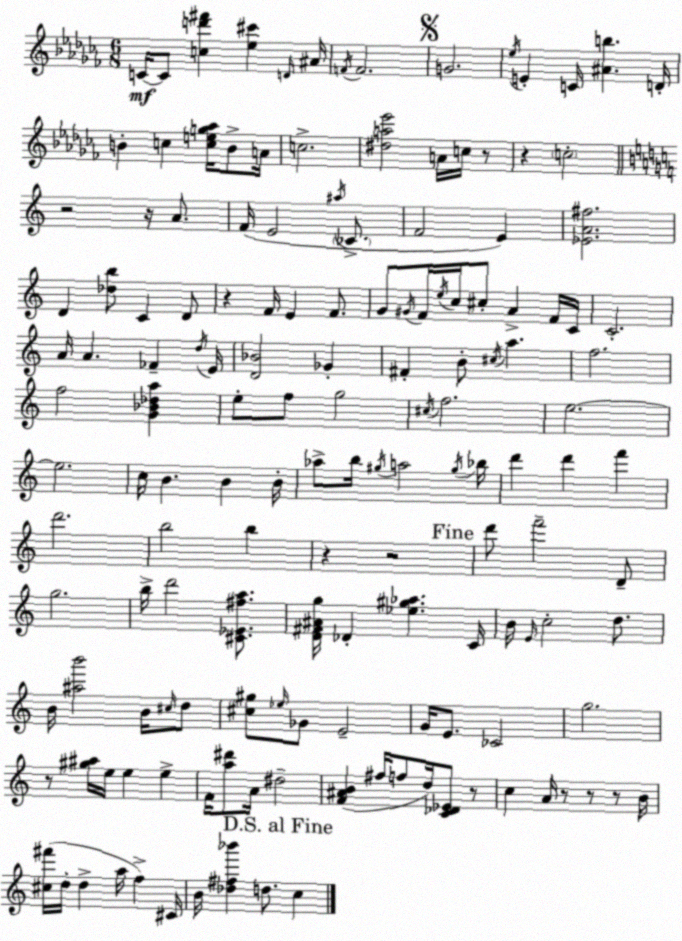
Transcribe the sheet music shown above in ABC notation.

X:1
T:
M:6/8
L:1/8
K:Abm
!mf!=C/2- =C [=c=d'^f']2 [e^c']2 {=D/2} ^A/2 | {/=F/2} =F6 !segno!| =G6 | {/e/2} .=E2 =C/2 [^A=b]3 .=D/2 |
.=B2 =c2 [=c=e=ga]/2 !accent!=B =A/2 | !accent!=c6 | [^d=ae']4 =A/2 =c/2 z | z2 .=c4 ||
K:C
z4 z/2 A3/2 | (F/2 E4 {/^a/2} !accent!_C3/2 | F4 E2) | [_EA^f]6 |
D2 [_db] C2 =D | z2 F/2 E2 F3/2 | G {/^G/2} F/2 {/e/2} c/2 .^c !accent!A2 F/2 =C/2 | .C6 |
A/2 A3 !tenuto!_F2 {/d/2} E/2 | [D_B]4 ._G2 | .^F2 .B {/^c/2} a3 | f6 |
f4 [G_B_da]2 | .e f g4 | {/^c/2} f6 | e6- |
e6 | c/2 B3 B2 .B/2 | !accent!_a b/2 {/^g/2} =a4 {/^g/2} _b/2 | d'2 d'2 f'2 |
d'6 | b4 b2 | z2 z4 "^Fine"| d' !tenuto!f'4 !tenuto!D |
g6 | !accent!b/2 d'4 [^C_E^fa]3/2 | [D^F^Ag]/2 ._D2 [_e^g_a]3 C/2 | B/2 {E/2} .c4 d3/2 |
B/2 [^ab']4 B/2 {^c/2} d | [^c^g] {_e/2} _G !tenuto!=E4 | G/2 E3/2 _C4 | g6 |
z [^g^a]/2 e/2 e2 !accent!e2 | F/2 [a^d'] A/2 !tenuto!^d4 | ([F^AB]2 ^f/2 =f d/2) [C_D_E] z | c2 A/2 z z z B/2 |
([^c^f']/2 .d/2 !accent!d2 a/2 !accent!=f2) ^C/2 | B/2 [_d^f_b']2 =d3/2 c2 "^D.S. al Fine"|]